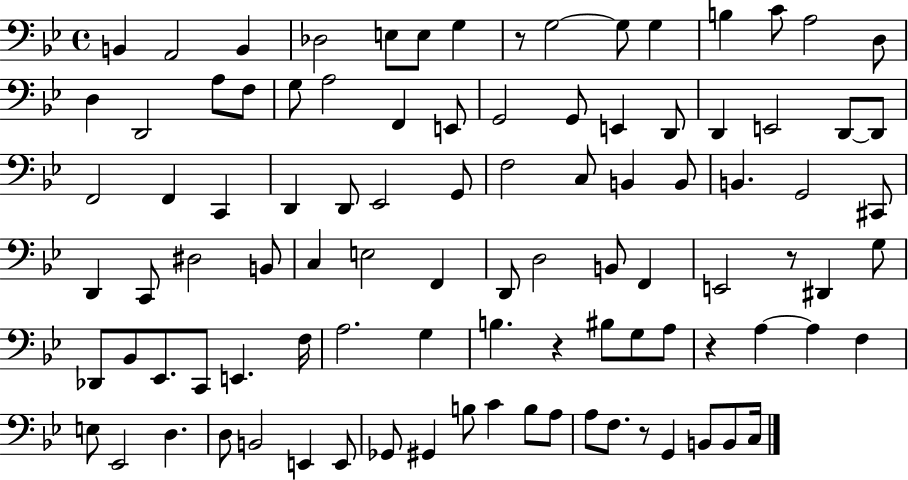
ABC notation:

X:1
T:
M:C
L:1/8
K:Bb clef=bass
=B,,2 A,,4 =B,,2 | _D,4 =E, =E, G,2 | z G,4- G, G,2 | =B,2 C A,4 D, |
D,2 D,,4 A, F, | G, A,4 F,,2 =E,, | G,,4 G,, =E,,2 D,, | D,,2 =E,,4 D,,- D,, |
F,,4 F,,2 C,,2 | D,,2 D,, E,,4 G,, | F,4 C, =B,,2 =B,, | =B,,3 G,,4 ^C,, |
D,,2 C,, ^D,4 =B,, | C,2 =E,4 F,,2 | D,, D,4 =B,, F,,2 | =E,,4 z ^D,,2 G, |
_D,, B,, E,,3/2 C,, =E,,3 F,/2 | A,6 G,2 | =B,3 z2 ^B, G, A, | z2 A,2- A,2 F,2 |
=E, _E,,4 D,3 | D, =B,,4 =E,,2 =E,, | _G,, ^G,,2 =B, C2 =B, A, | A, F,3/2 z G,,2 =B,, =B,, C,/2 |]